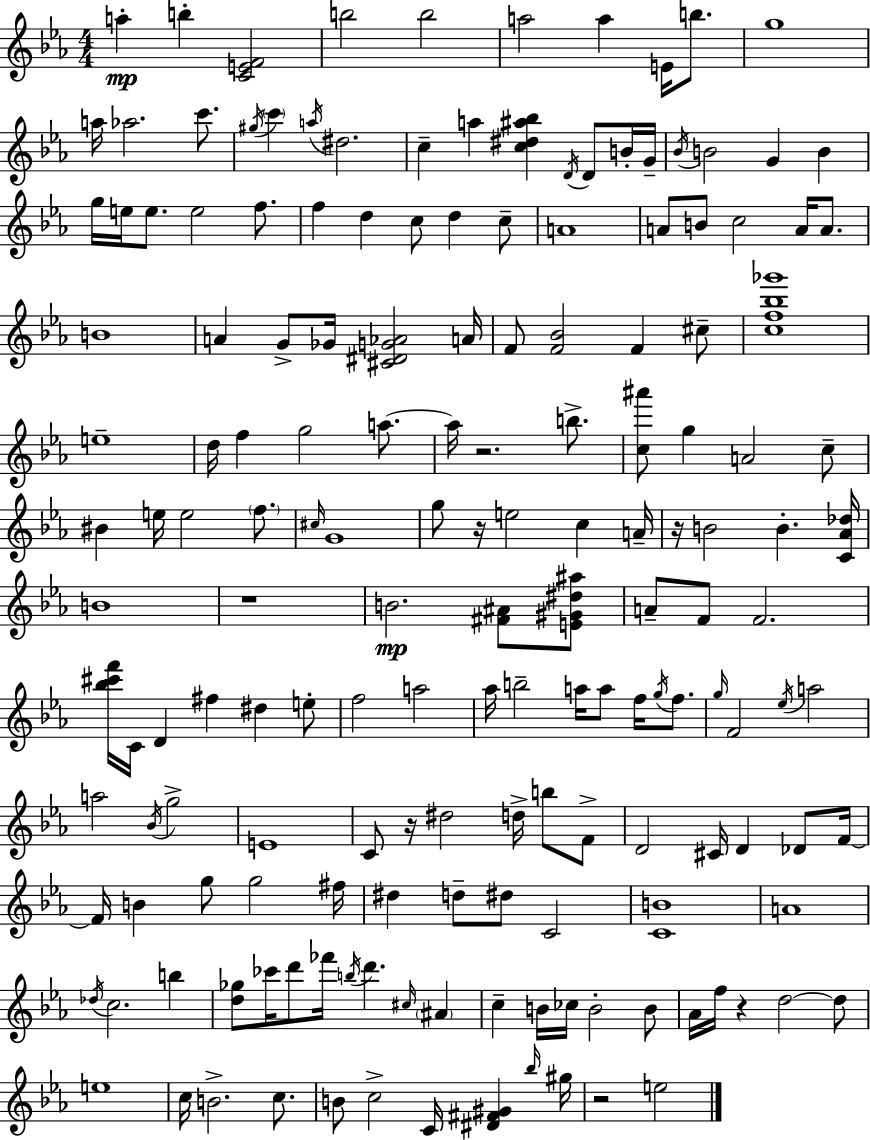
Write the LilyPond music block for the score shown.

{
  \clef treble
  \numericTimeSignature
  \time 4/4
  \key ees \major
  a''4-.\mp b''4-. <c' e' f'>2 | b''2 b''2 | a''2 a''4 e'16 b''8. | g''1 | \break a''16 aes''2. c'''8. | \acciaccatura { gis''16 } \parenthesize c'''4 \acciaccatura { a''16 } dis''2. | c''4-- a''4 <c'' dis'' ais'' bes''>4 \acciaccatura { d'16 } d'8 b'16-. g'16-- | \acciaccatura { bes'16 } b'2 g'4 b'4 | \break g''16 e''16 e''8. e''2 f''8. | f''4 d''4 c''8 d''4 c''8-- | a'1 | a'8 b'8 c''2 a'16 a'8. | \break b'1 | a'4 g'8-> ges'16 <cis' dis' g' aes'>2 a'16 | f'8 <f' bes'>2 f'4 cis''8-- | <c'' f'' bes'' ges'''>1 | \break e''1-- | d''16 f''4 g''2 a''8.~ | a''16 r2. b''8.-> | <c'' ais'''>8 g''4 a'2 c''8-- | \break bis'4 e''16 e''2 \parenthesize f''8. | \grace { cis''16 } g'1 | g''8 r16 e''2 c''4 a'16-- | r16 b'2 b'4.-. <c' aes' des''>16 | \break b'1 | r1 | b'2.\mp <fis' ais'>8 <e' gis' dis'' ais''>8 | a'8-- f'8 f'2. | \break <bes'' cis''' f'''>16 c'16 d'4 fis''4 dis''4 e''8-. | f''2 a''2 | aes''16 b''2-- a''16 a''8 f''16 \acciaccatura { g''16 } f''8. | \grace { g''16 } f'2 \acciaccatura { ees''16 } a''2 | \break a''2 \acciaccatura { bes'16 } g''2-> | e'1 | c'8 r16 dis''2 d''16-> b''8 f'8-> | d'2 cis'16 d'4 des'8 f'16~ | \break f'16 b'4 g''8 g''2 fis''16 | dis''4 d''8-- dis''8 c'2 | <c' b'>1 | a'1 | \break \acciaccatura { des''16 } c''2. b''4 | <d'' ges''>8 ces'''16 d'''8 fes'''16 \acciaccatura { b''16 } d'''4. \grace { cis''16 } \parenthesize ais'4 | c''4-- b'16 ces''16 b'2-. b'8 | aes'16 f''16 r4 d''2~ d''8 | \break e''1 | c''16 b'2.-> c''8. | b'8 c''2-> c'16 <dis' fis' gis'>4 \grace { bes''16 } gis''16 | r2 e''2 | \break \bar "|."
}